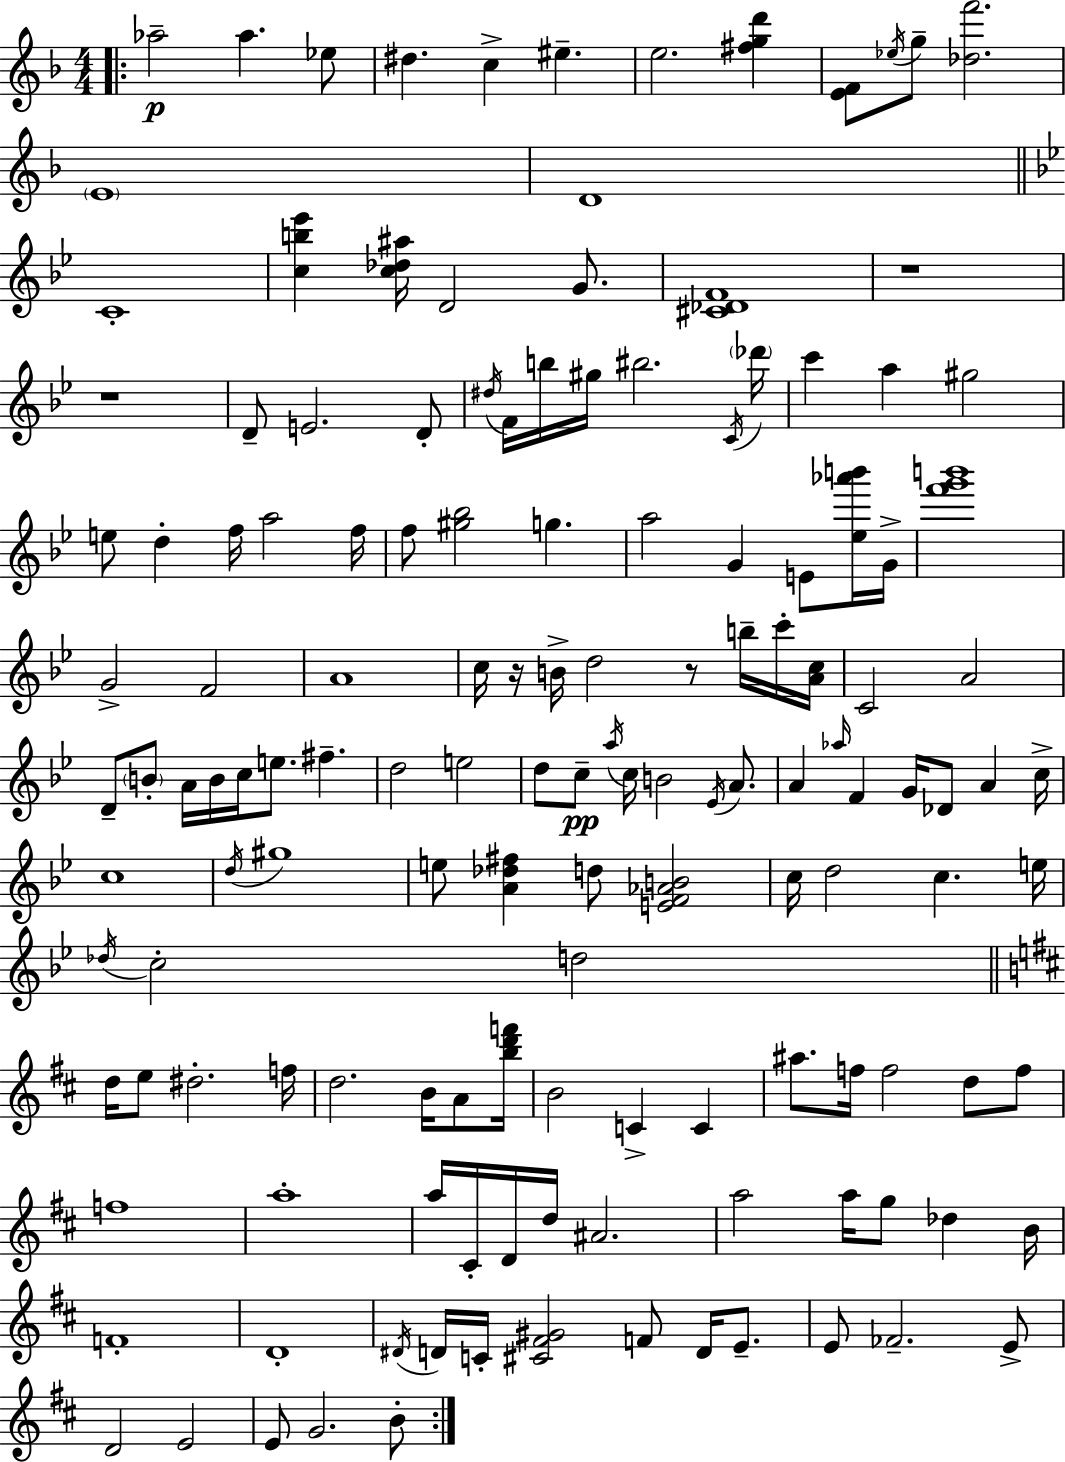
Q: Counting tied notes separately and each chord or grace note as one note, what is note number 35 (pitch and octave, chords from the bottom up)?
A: D5